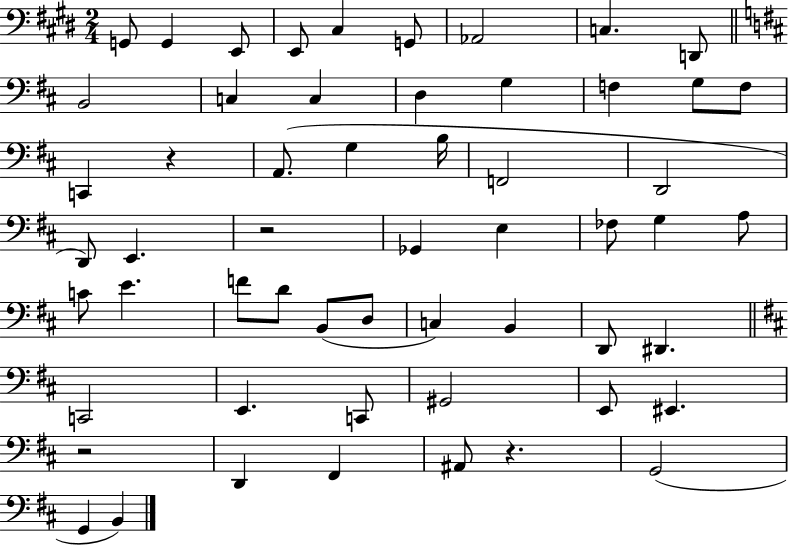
G2/e G2/q E2/e E2/e C#3/q G2/e Ab2/h C3/q. D2/e B2/h C3/q C3/q D3/q G3/q F3/q G3/e F3/e C2/q R/q A2/e. G3/q B3/s F2/h D2/h D2/e E2/q. R/h Gb2/q E3/q Fb3/e G3/q A3/e C4/e E4/q. F4/e D4/e B2/e D3/e C3/q B2/q D2/e D#2/q. C2/h E2/q. C2/e G#2/h E2/e E#2/q. R/h D2/q F#2/q A#2/e R/q. G2/h G2/q B2/q